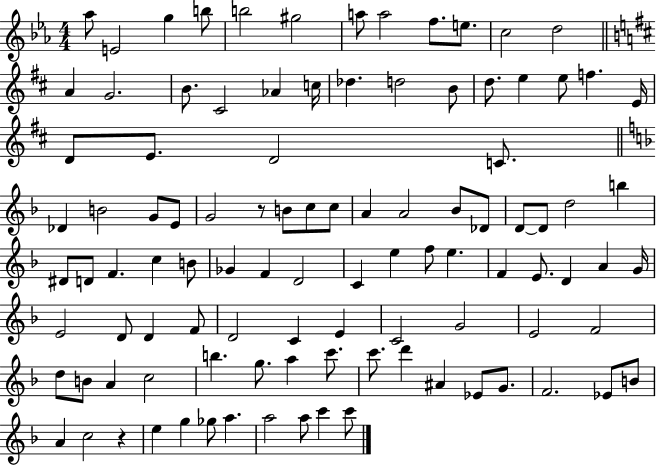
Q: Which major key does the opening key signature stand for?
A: Eb major